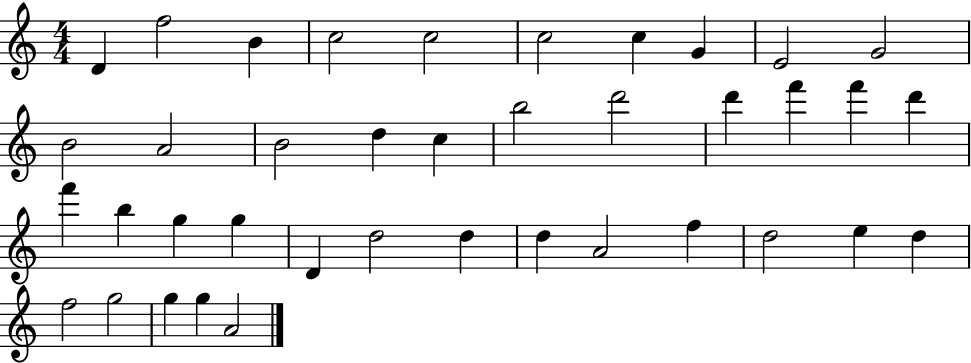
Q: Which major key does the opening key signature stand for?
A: C major